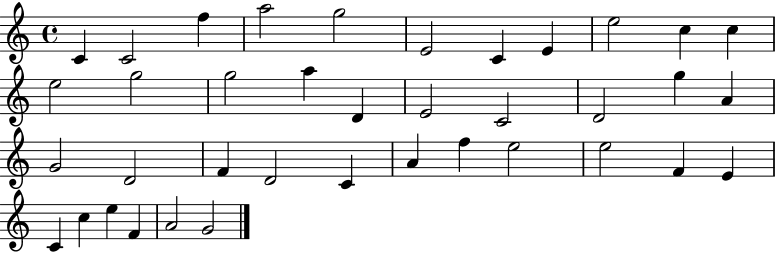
X:1
T:
M:C
L:1/8
K:C
C2 C4 f2 | a4 g4 | E4 C2 E2 | e4 c2 c2 |
e4 g4 | g4 a2 D2 | E4 C4 | D4 g2 A2 |
G4 D4 | F2 D4 C2 | A2 f2 e4 | e4 F2 E2 |
C2 c2 e2 F2 | A4 G4 |]